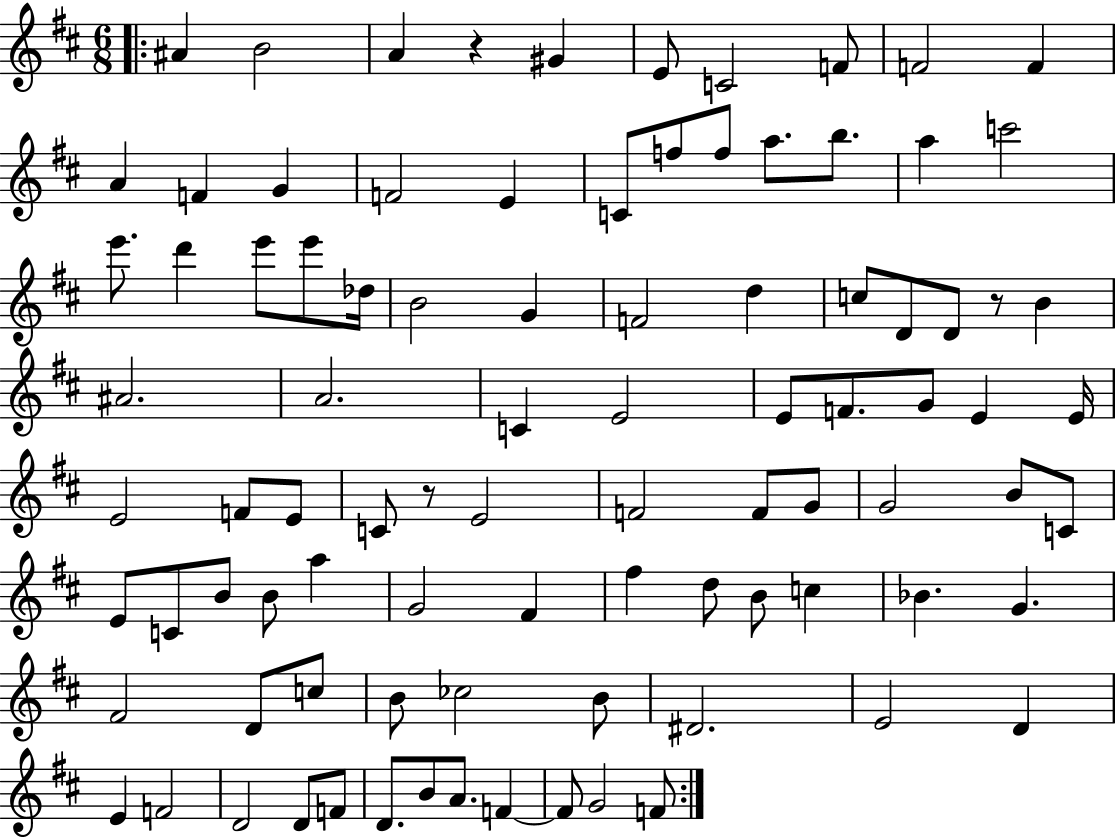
A#4/q B4/h A4/q R/q G#4/q E4/e C4/h F4/e F4/h F4/q A4/q F4/q G4/q F4/h E4/q C4/e F5/e F5/e A5/e. B5/e. A5/q C6/h E6/e. D6/q E6/e E6/e Db5/s B4/h G4/q F4/h D5/q C5/e D4/e D4/e R/e B4/q A#4/h. A4/h. C4/q E4/h E4/e F4/e. G4/e E4/q E4/s E4/h F4/e E4/e C4/e R/e E4/h F4/h F4/e G4/e G4/h B4/e C4/e E4/e C4/e B4/e B4/e A5/q G4/h F#4/q F#5/q D5/e B4/e C5/q Bb4/q. G4/q. F#4/h D4/e C5/e B4/e Cb5/h B4/e D#4/h. E4/h D4/q E4/q F4/h D4/h D4/e F4/e D4/e. B4/e A4/e. F4/q F4/e G4/h F4/e